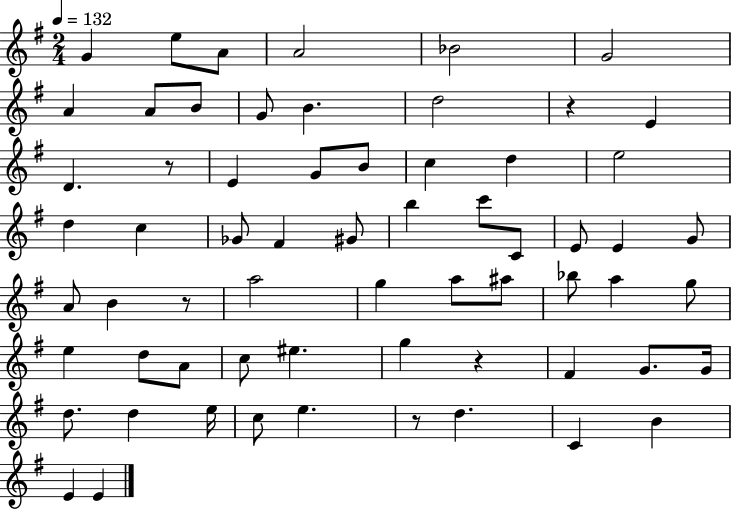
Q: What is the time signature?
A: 2/4